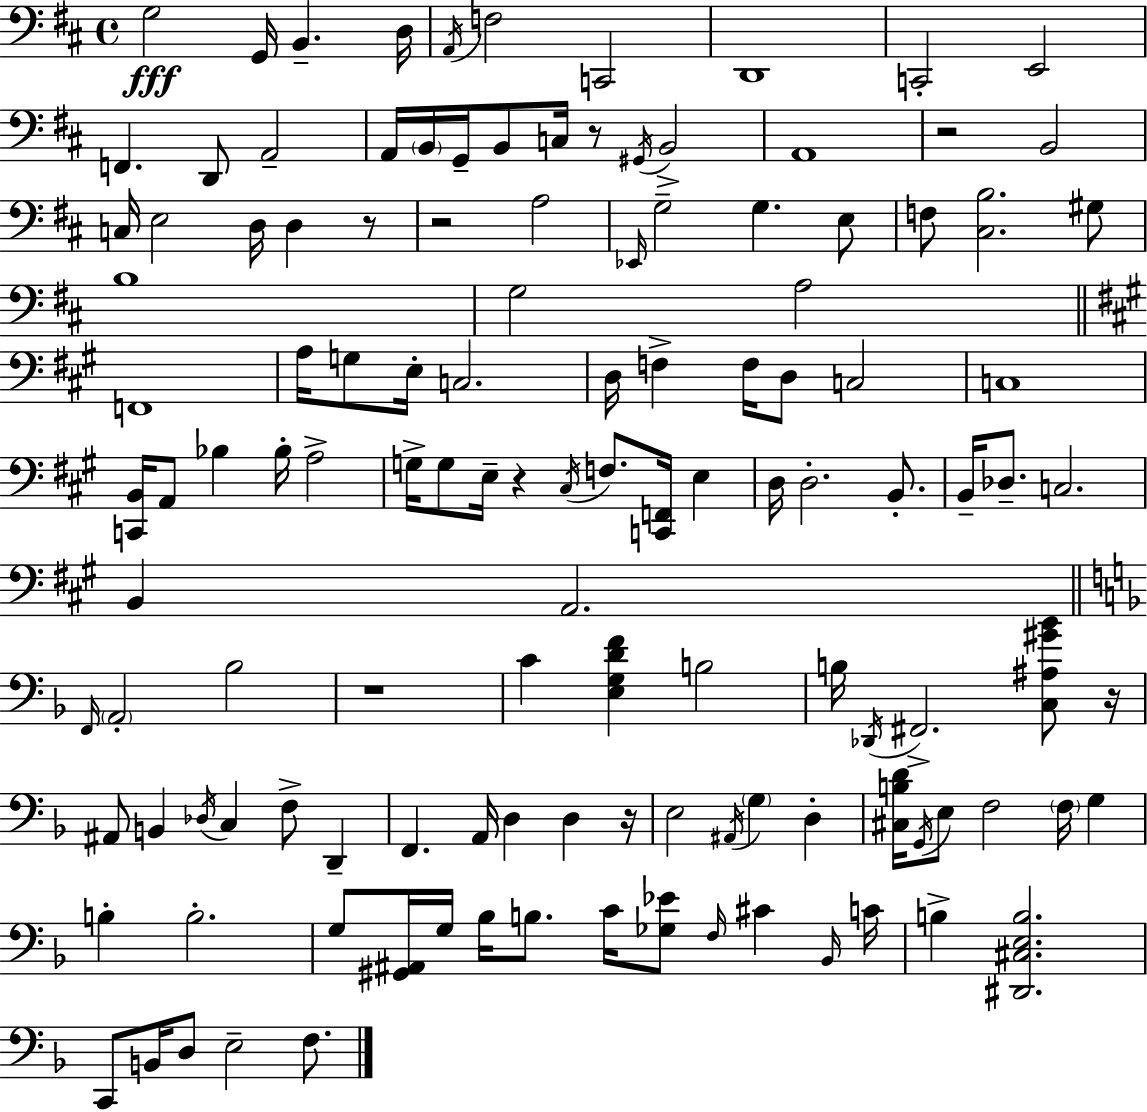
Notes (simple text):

G3/h G2/s B2/q. D3/s {A2/s} F3/h C2/h D2/w C2/h E2/h F2/q. D2/e A2/h A2/s B2/s G2/s B2/e C3/s R/e {G#2/s} B2/h A2/w R/h B2/h C3/s E3/h D3/s D3/q R/e R/h A3/h {Eb2/s} G3/h G3/q. E3/e F3/e [C#3,B3]/h. G#3/e B3/w G3/h A3/h F2/w A3/s G3/e E3/s C3/h. D3/s F3/q F3/s D3/e C3/h C3/w [C2,B2]/s A2/e Bb3/q Bb3/s A3/h G3/s G3/e E3/s R/q {C#3/s} F3/e. [C2,F2]/s E3/q D3/s D3/h. B2/e. B2/s Db3/e. C3/h. B2/q A2/h. {F2/s} A2/h Bb3/h R/w C4/q [E3,G3,D4,F4]/q B3/h B3/s {Db2/s} F#2/h. [C3,A#3,G#4,Bb4]/e R/s A#2/e B2/q {Db3/s} C3/q F3/e D2/q F2/q. A2/s D3/q D3/q R/s E3/h {A#2/s} G3/q D3/q [C#3,B3,D4]/s {G2/s} E3/e F3/h F3/s G3/q B3/q B3/h. G3/e [G#2,A#2]/s G3/s Bb3/s B3/e. C4/s [Gb3,Eb4]/e {F3/s} C#4/q {Bb2/s} C4/s B3/q [D#2,C#3,E3,B3]/h. C2/e B2/s D3/e E3/h F3/e.